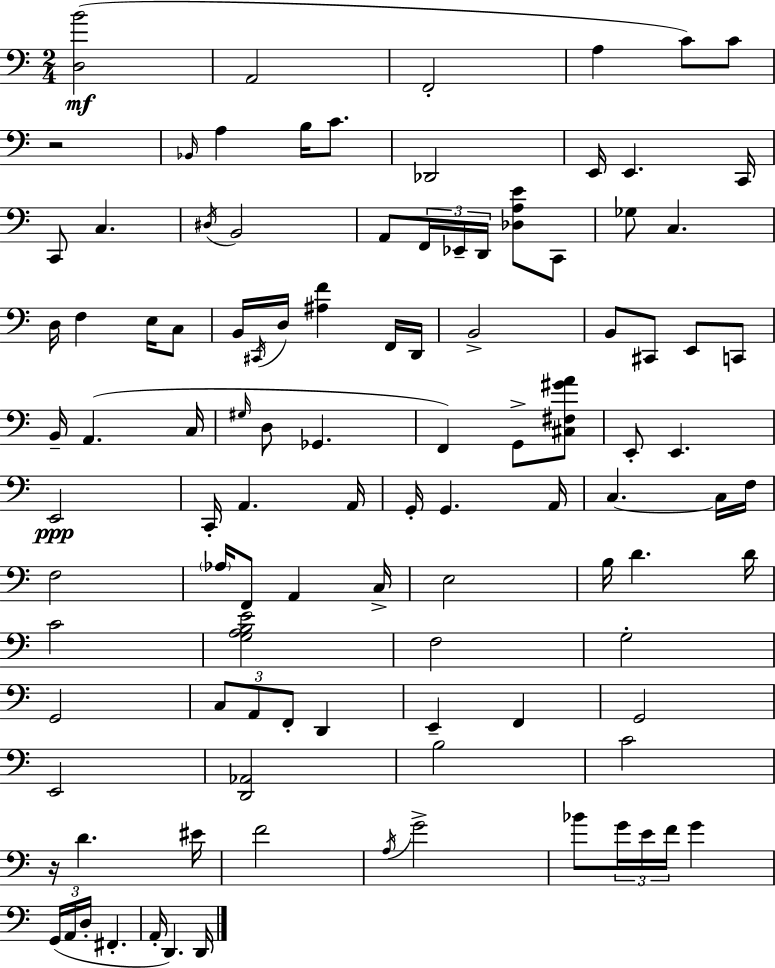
[D3,B4]/h A2/h F2/h A3/q C4/e C4/e R/h {Bb2/s} A3/q B3/s C4/e. Db2/h E2/s E2/q. C2/s C2/e C3/q. {D#3/s} B2/h A2/e 3(F2/s Eb2/s D2/s) [Db3,A3,E4]/e C2/e Gb3/e C3/q. D3/s F3/q E3/s C3/e B2/s {C#2/s} D3/s [A#3,F4]/q F2/s D2/s B2/h B2/e C#2/e E2/e C2/e B2/s A2/q. C3/s {G#3/s} D3/e Gb2/q. F2/q G2/e [C#3,F#3,G#4,A4]/e E2/e E2/q. E2/h C2/s A2/q. A2/s G2/s G2/q. A2/s C3/q. C3/s F3/s F3/h Ab3/s F2/e A2/q C3/s E3/h B3/s D4/q. D4/s C4/h [G3,A3,B3,E4]/h F3/h G3/h G2/h 3(C3/e A2/e F2/e) D2/q E2/q F2/q G2/h E2/h [D2,Ab2]/h B3/h C4/h R/s D4/q. E#4/s F4/h {A3/s} G4/h Bb4/e 3(G4/s E4/s F4/s) G4/q 3(G2/s A2/s D3/s) F#2/q. A2/s D2/q. D2/s